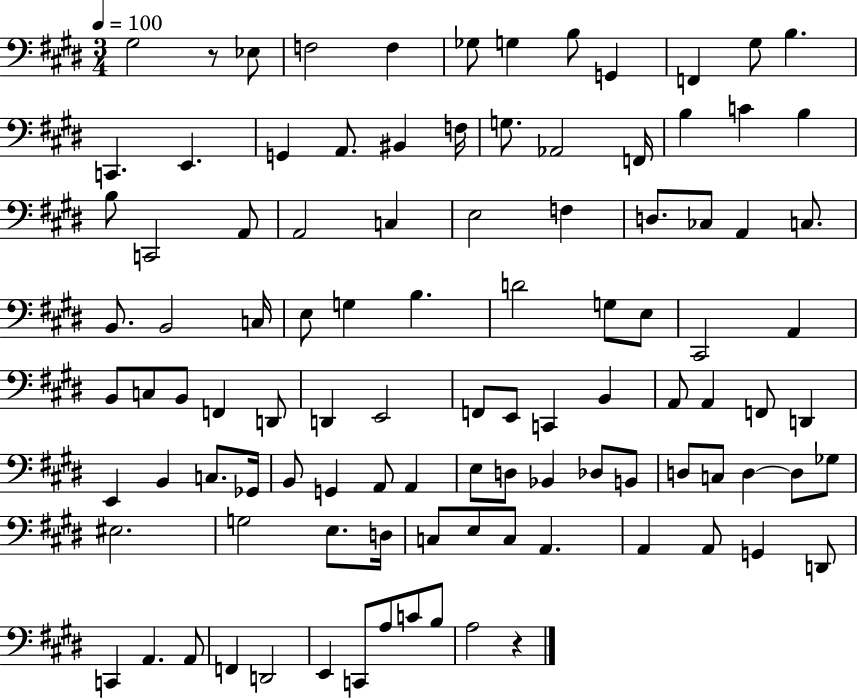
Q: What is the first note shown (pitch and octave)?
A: G#3